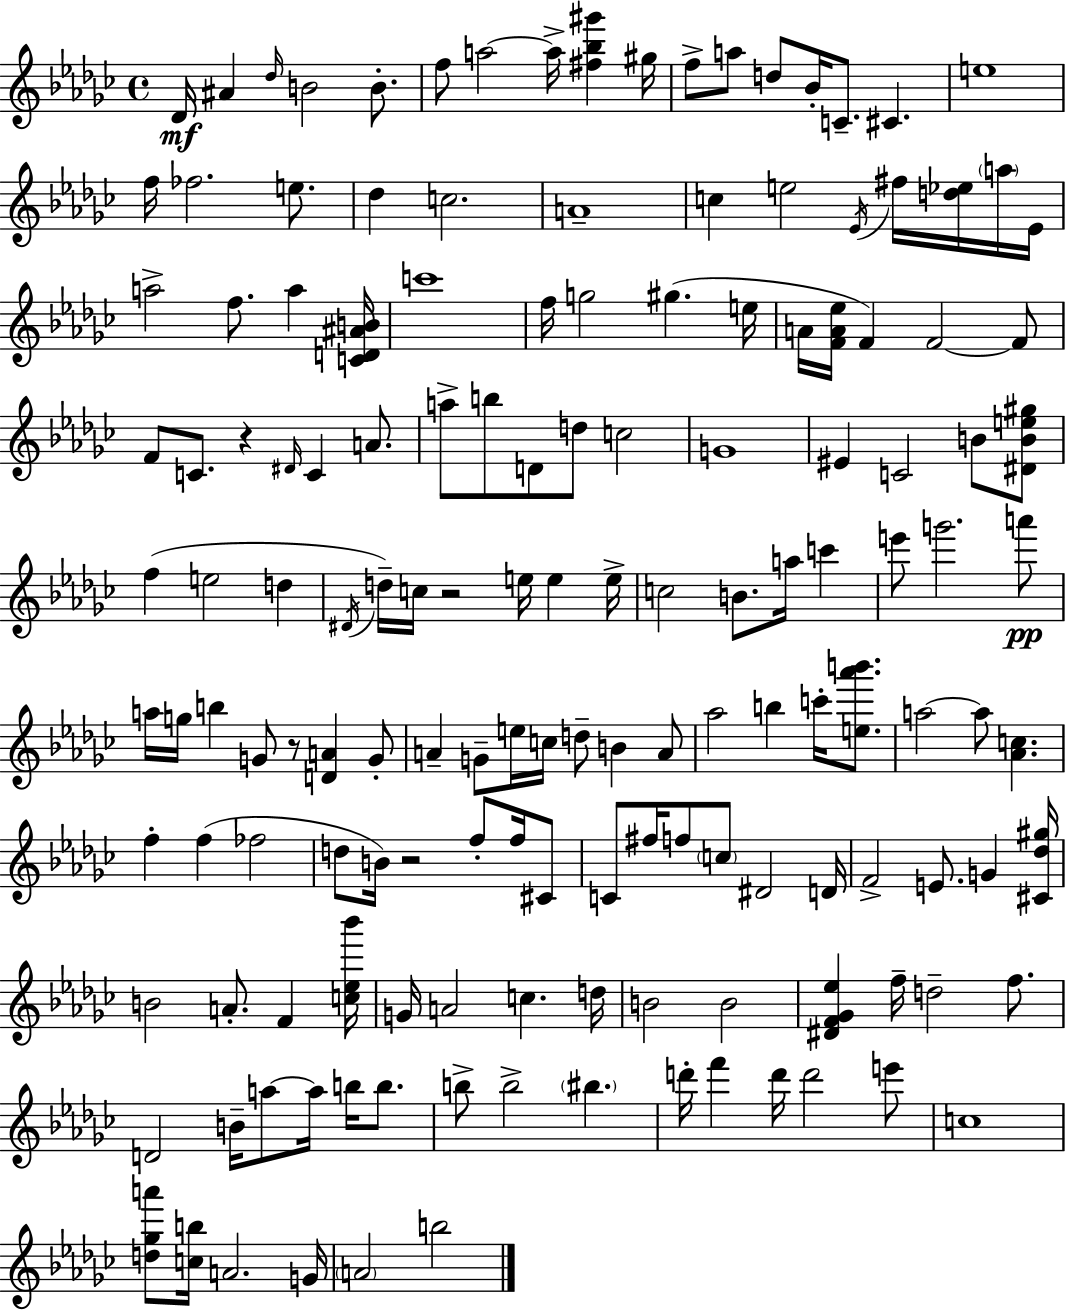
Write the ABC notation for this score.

X:1
T:
M:C
L:1/8
K:Ebm
!mf!D/2 ^A2 {d/2} =B4 .=B3/2 | f =a4- !accent!=a/2 [^fb^g']2 ^g/2 | !accent!f =a =d .B/2 !tenuto!=C3/2 ^C3 | =e8 |
f/2 _f6 =e3/2 | d2 =c6 | !tenuto!=A8 | =c2 =e4 {/_E/2} ^f/2 [=d_e]/2 =a/2 _E/2 |
!accent!=a4 f3/2 =a2 [=C=D^A=B]/2 | =c'8 | f/2 =g4 (^g3 =e/2 | =A/2 [F=Ae]/2 F2) F4- F |
F =C3/2 z2 {^D/2} =C2 =A3/2 | !accent!=a =b =D =d =c4 | =G8 | ^E2 =C4 =B [^D=B=e^g] |
(f2 =e4 =d2 | {/^D/2} !tenuto!=d/2) =c/2 z4 =e/2 =e2 !accent!=e/2 | =c4 =B3/2 =a/2 =c'2 | =e' =g'6 !pp!=a' |
=a/2 =g/2 =b2 =G z [=D=A]2 .=G | !tenuto!=A2 !tenuto!=G =e/2 =c/2 !tenuto!=d =B2 =A | a4 =b2 .=c'/2 [=ea'=b']3/2 | =a4- =a [_A=c]3 |
.f2 (f2 _f4 | =d =B/2) z4 .f f/2 ^C | =C ^f/2 =f =c ^D4 =D/2 | !accent!F4 =E3/2 =G2 [^Cd^g]/2 |
=B4 .=A3/2 F2 [=ce_b']/2 | =G/2 =A4 =c3 =d/2 | =B4 =B4 | [^DFGe]2 !tenuto!f/2 !tenuto!=d4 f3/2 |
=D4 !tenuto!=B/2 =a- =a/2 =b/2 =b3/2 | !accent!=b !accent!=b4 ^b3 | .=d'/2 f'2 =d'/2 =d'4 =e' | =c8 |
[=dg=a'] [=c=b]/2 =A6 =G/2 | =A4 =b4 |]